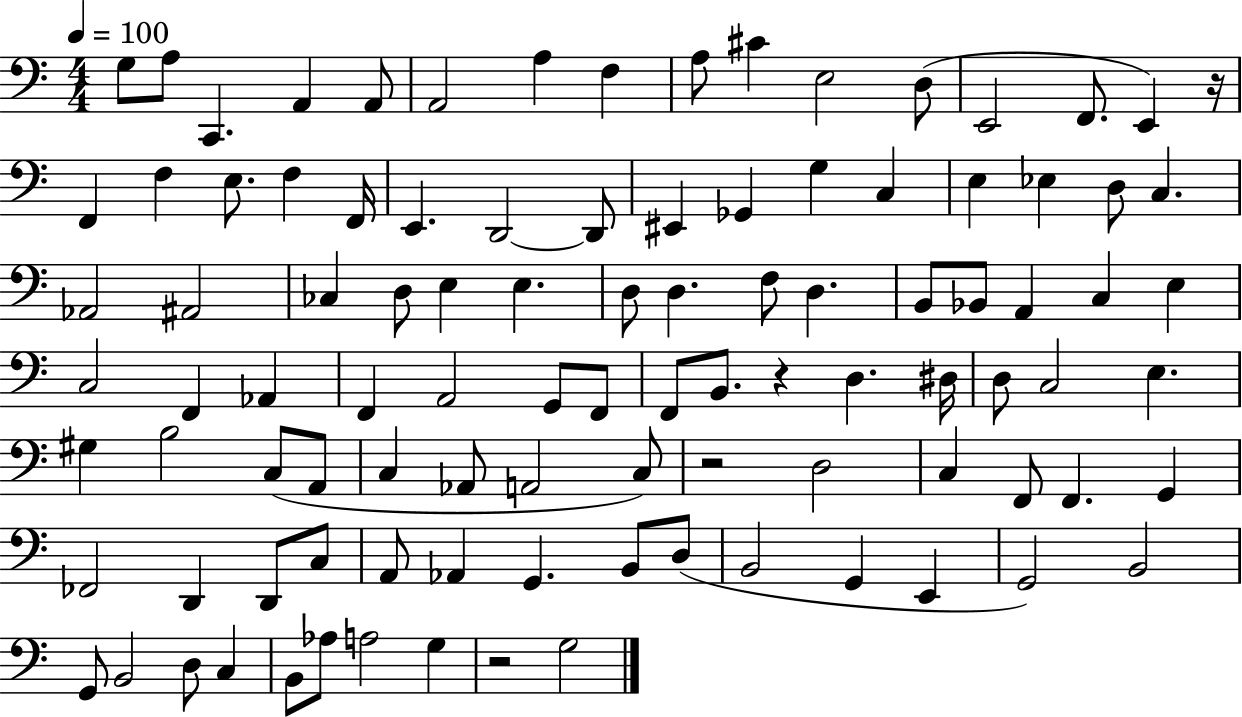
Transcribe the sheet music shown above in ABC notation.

X:1
T:
M:4/4
L:1/8
Q:1/4=100
K:C clef=bass
G, A, C,,3 A,,2 A,, | A,,4 A,2 F,2 | A, ^C2 E,4 (D, | E,,4 F,,3/2 E,,2) z/2 |
F,,2 F,2 E,3/2 F,2 F,,/2 | E,,3 D,,4- D,, | ^E,,2 _G,,2 =G,2 C,2 | E,2 _E,2 D, C,3 |
_A,,4 ^A,,4 | _C,2 D, E,2 E,3 | D, D,3 F, D,3 | B,, _B,, A,,2 C,2 E,2 |
C,4 F,,2 _A,,2 | F,,2 A,,4 G,, F,, | F,, B,,3/2 z2 D,3 ^D,/2 | D, C,4 E,3 |
^G,2 B,4 (C, A,, | C,2 _A,, =A,,4 C,) | z4 D,4 | C,2 F,, F,,3 G,,2 |
_F,,4 D,,2 D,, C, | A,, _A,,2 G,,3 B,, (D, | B,,4 G,,2 E,,2 | G,,4) B,,4 |
G,, B,,4 D, C,2 | B,, _A, =A,4 G,2 | z4 G,4 |]